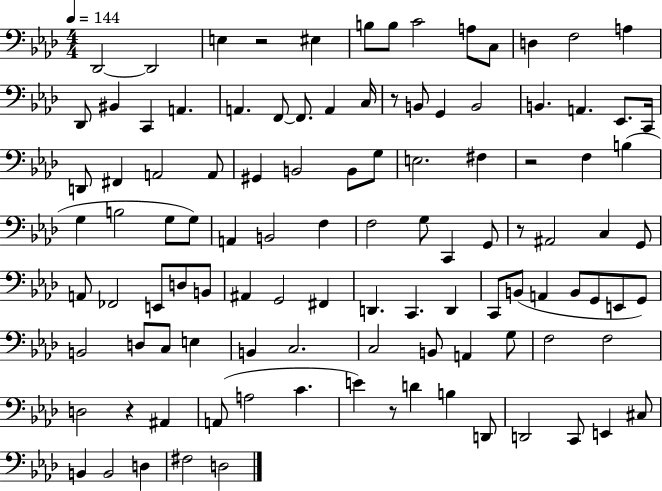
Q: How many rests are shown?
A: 6